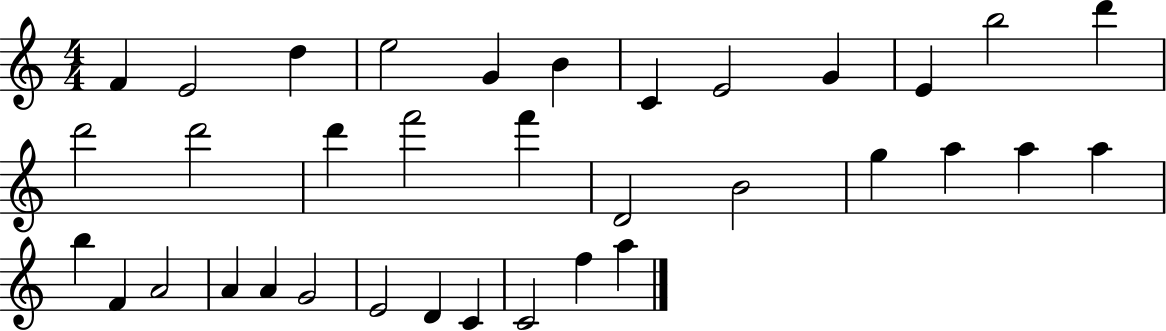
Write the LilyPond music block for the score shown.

{
  \clef treble
  \numericTimeSignature
  \time 4/4
  \key c \major
  f'4 e'2 d''4 | e''2 g'4 b'4 | c'4 e'2 g'4 | e'4 b''2 d'''4 | \break d'''2 d'''2 | d'''4 f'''2 f'''4 | d'2 b'2 | g''4 a''4 a''4 a''4 | \break b''4 f'4 a'2 | a'4 a'4 g'2 | e'2 d'4 c'4 | c'2 f''4 a''4 | \break \bar "|."
}